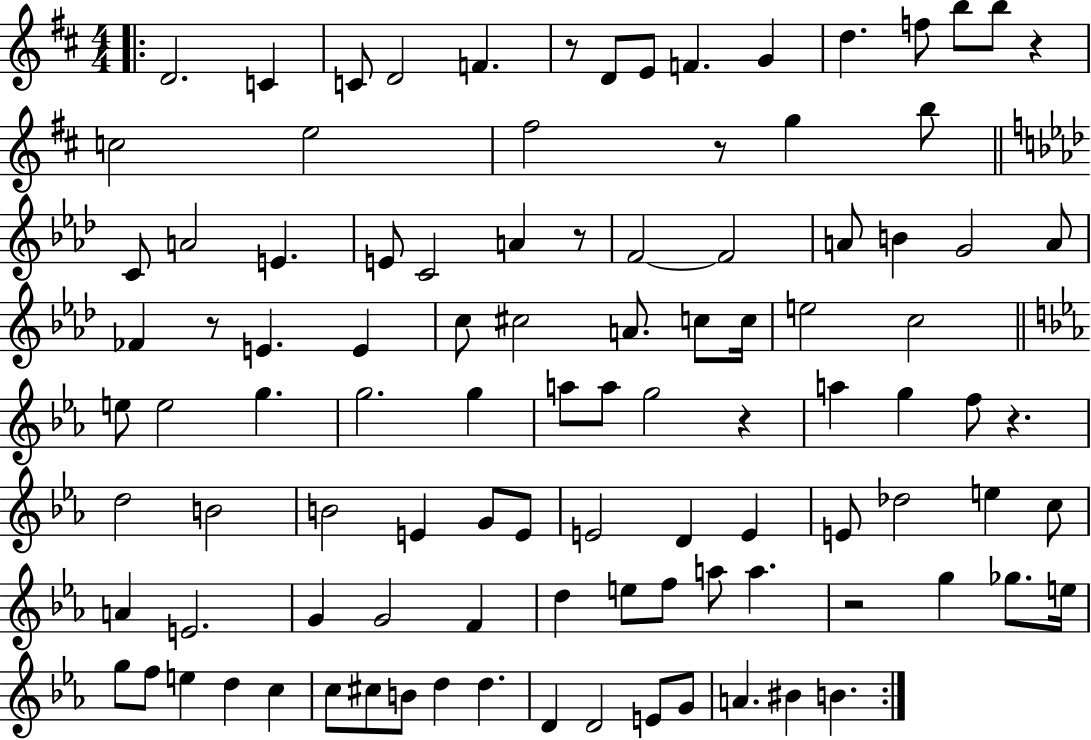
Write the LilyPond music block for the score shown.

{
  \clef treble
  \numericTimeSignature
  \time 4/4
  \key d \major
  \repeat volta 2 { \bar ".|:" d'2. c'4 | c'8 d'2 f'4. | r8 d'8 e'8 f'4. g'4 | d''4. f''8 b''8 b''8 r4 | \break c''2 e''2 | fis''2 r8 g''4 b''8 | \bar "||" \break \key f \minor c'8 a'2 e'4. | e'8 c'2 a'4 r8 | f'2~ f'2 | a'8 b'4 g'2 a'8 | \break fes'4 r8 e'4. e'4 | c''8 cis''2 a'8. c''8 c''16 | e''2 c''2 | \bar "||" \break \key ees \major e''8 e''2 g''4. | g''2. g''4 | a''8 a''8 g''2 r4 | a''4 g''4 f''8 r4. | \break d''2 b'2 | b'2 e'4 g'8 e'8 | e'2 d'4 e'4 | e'8 des''2 e''4 c''8 | \break a'4 e'2. | g'4 g'2 f'4 | d''4 e''8 f''8 a''8 a''4. | r2 g''4 ges''8. e''16 | \break g''8 f''8 e''4 d''4 c''4 | c''8 cis''8 b'8 d''4 d''4. | d'4 d'2 e'8 g'8 | a'4. bis'4 b'4. | \break }
}